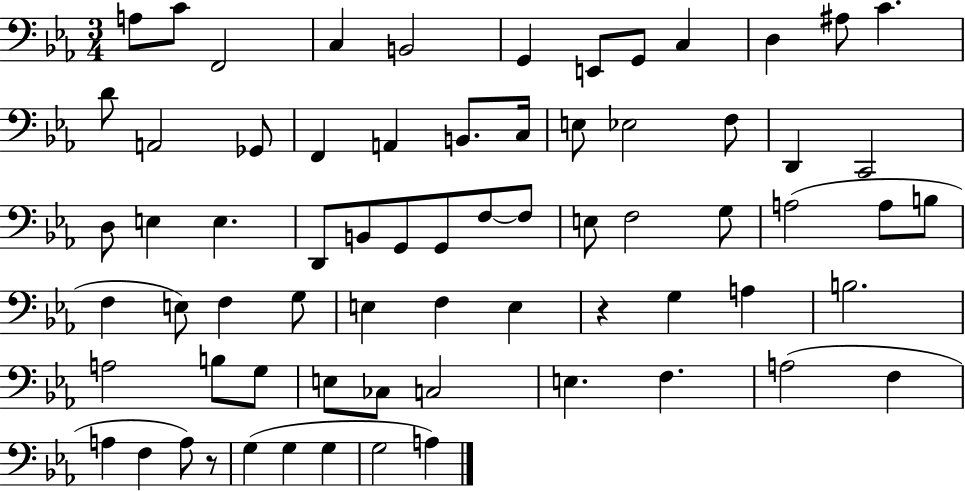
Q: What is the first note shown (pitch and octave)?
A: A3